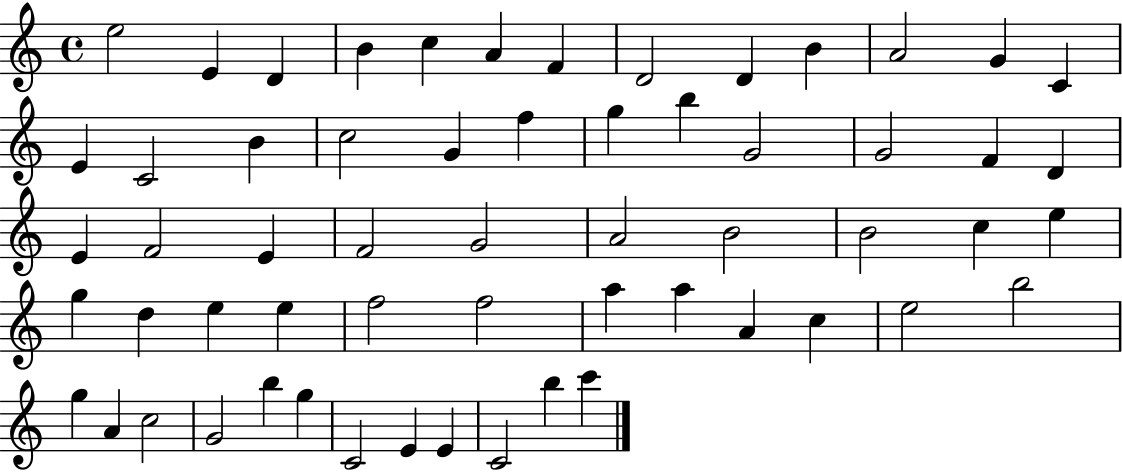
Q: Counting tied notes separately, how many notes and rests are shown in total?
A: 59